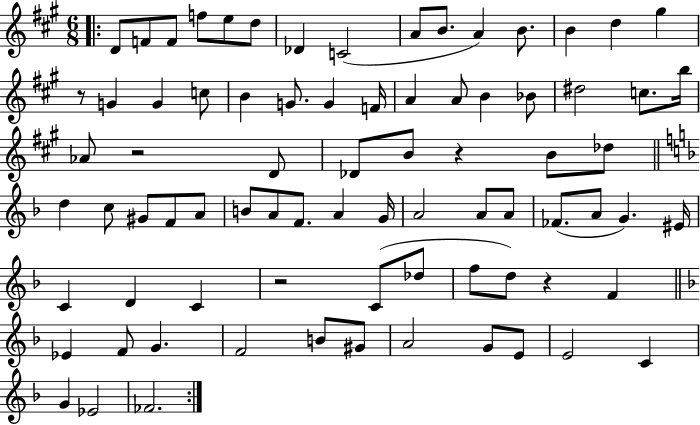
{
  \clef treble
  \numericTimeSignature
  \time 6/8
  \key a \major
  \repeat volta 2 { \bar ".|:" d'8 f'8 f'8 f''8 e''8 d''8 | des'4 c'2( | a'8 b'8. a'4) b'8. | b'4 d''4 gis''4 | \break r8 g'4 g'4 c''8 | b'4 g'8. g'4 f'16 | a'4 a'8 b'4 bes'8 | dis''2 c''8. b''16 | \break aes'8 r2 d'8 | des'8 b'8 r4 b'8 des''8 | \bar "||" \break \key d \minor d''4 c''8 gis'8 f'8 a'8 | b'8 a'8 f'8. a'4 g'16 | a'2 a'8 a'8 | fes'8.( a'8 g'4.) eis'16 | \break c'4 d'4 c'4 | r2 c'8( des''8 | f''8 d''8) r4 f'4 | \bar "||" \break \key f \major ees'4 f'8 g'4. | f'2 b'8 gis'8 | a'2 g'8 e'8 | e'2 c'4 | \break g'4 ees'2 | fes'2. | }
}